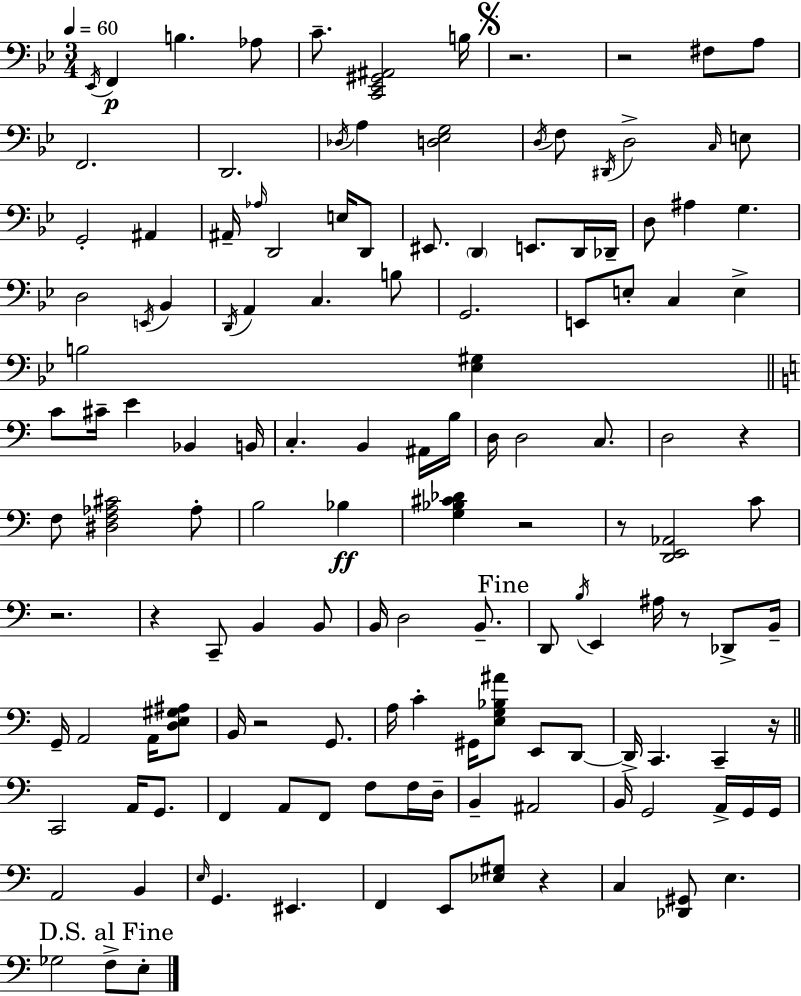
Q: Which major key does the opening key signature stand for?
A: Bb major